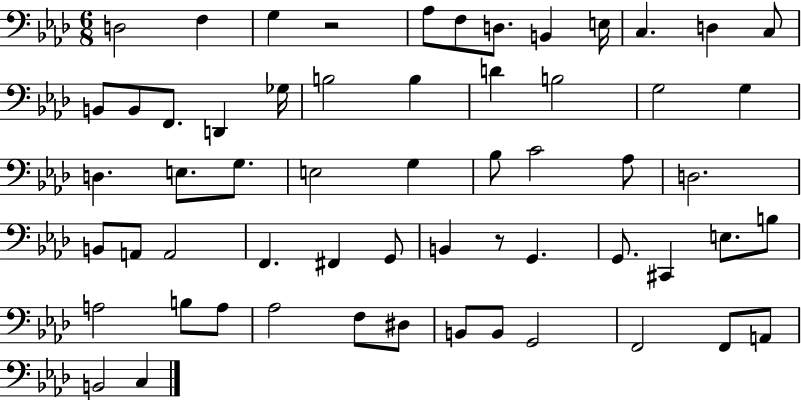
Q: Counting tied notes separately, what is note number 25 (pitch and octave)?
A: G3